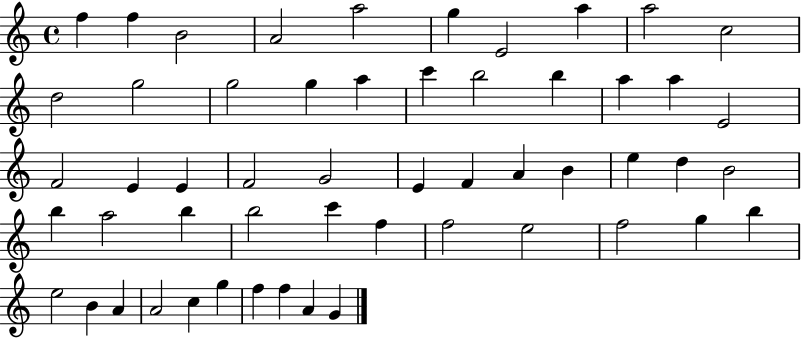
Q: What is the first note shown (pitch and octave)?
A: F5